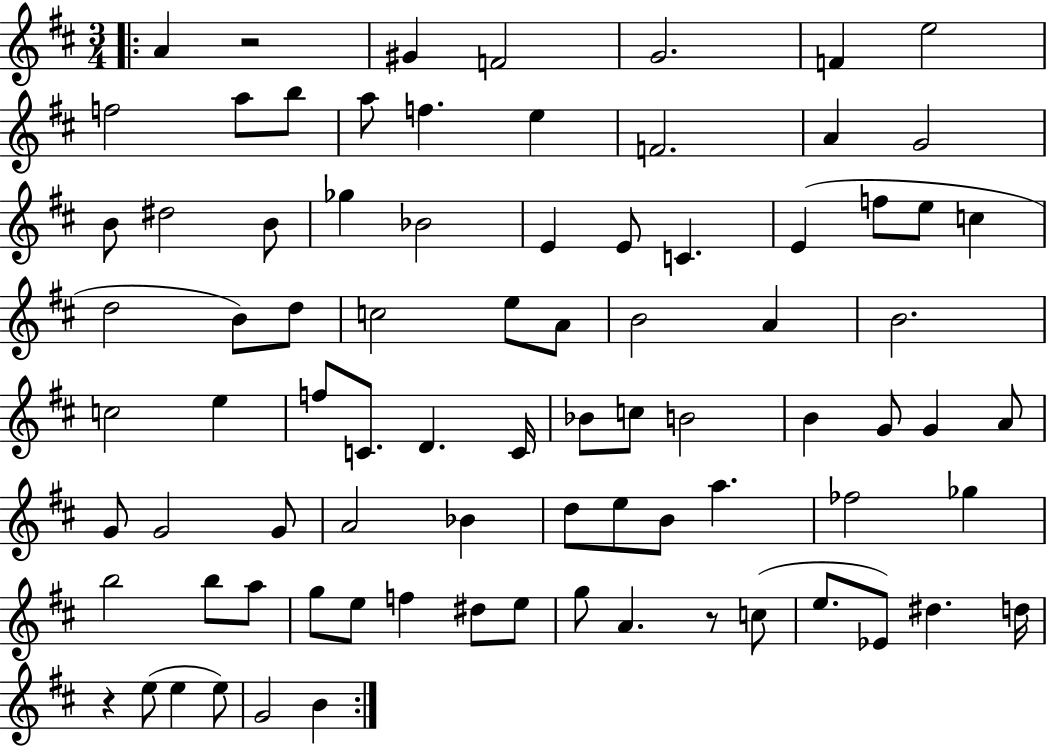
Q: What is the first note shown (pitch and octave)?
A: A4